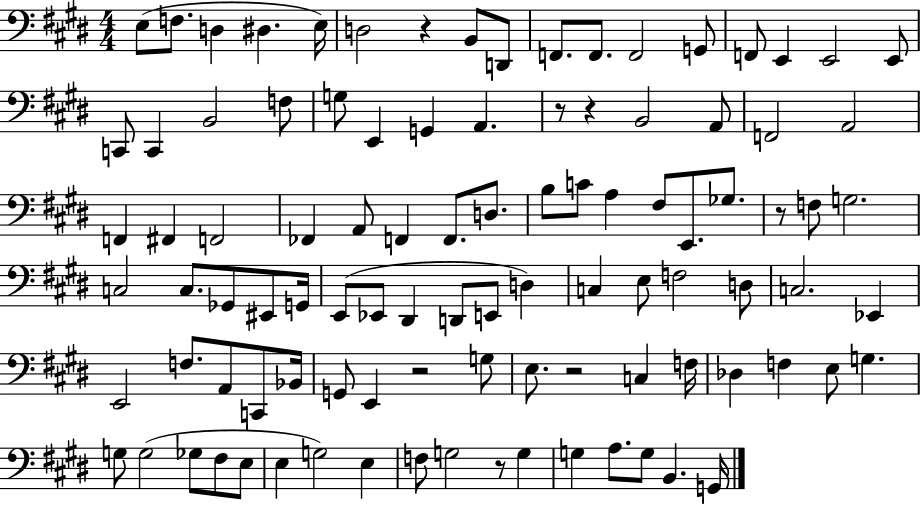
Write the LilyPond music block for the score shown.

{
  \clef bass
  \numericTimeSignature
  \time 4/4
  \key e \major
  e8( f8. d4 dis4. e16) | d2 r4 b,8 d,8 | f,8. f,8. f,2 g,8 | f,8 e,4 e,2 e,8 | \break c,8 c,4 b,2 f8 | g8 e,4 g,4 a,4. | r8 r4 b,2 a,8 | f,2 a,2 | \break f,4 fis,4 f,2 | fes,4 a,8 f,4 f,8. d8. | b8 c'8 a4 fis8 e,8. ges8. | r8 f8 g2. | \break c2 c8. ges,8 eis,8 g,16 | e,8( ees,8 dis,4 d,8 e,8 d4) | c4 e8 f2 d8 | c2. ees,4 | \break e,2 f8. a,8 c,8 bes,16 | g,8 e,4 r2 g8 | e8. r2 c4 f16 | des4 f4 e8 g4. | \break g8 g2( ges8 fis8 e8 | e4 g2) e4 | f8 g2 r8 g4 | g4 a8. g8 b,4. g,16 | \break \bar "|."
}